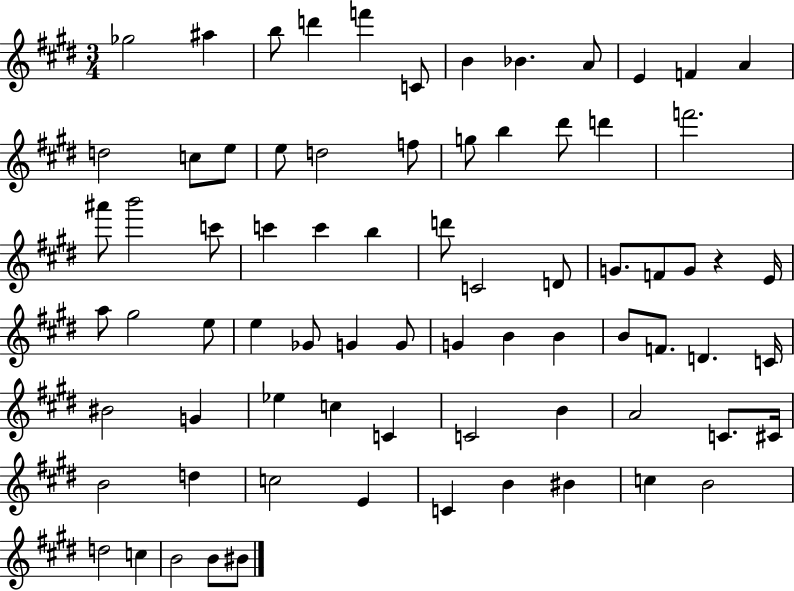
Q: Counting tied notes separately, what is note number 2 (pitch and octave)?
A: A#5